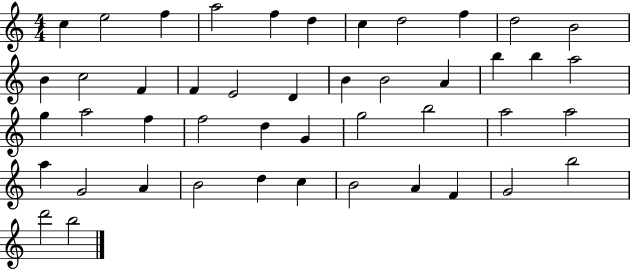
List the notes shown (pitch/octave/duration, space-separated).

C5/q E5/h F5/q A5/h F5/q D5/q C5/q D5/h F5/q D5/h B4/h B4/q C5/h F4/q F4/q E4/h D4/q B4/q B4/h A4/q B5/q B5/q A5/h G5/q A5/h F5/q F5/h D5/q G4/q G5/h B5/h A5/h A5/h A5/q G4/h A4/q B4/h D5/q C5/q B4/h A4/q F4/q G4/h B5/h D6/h B5/h